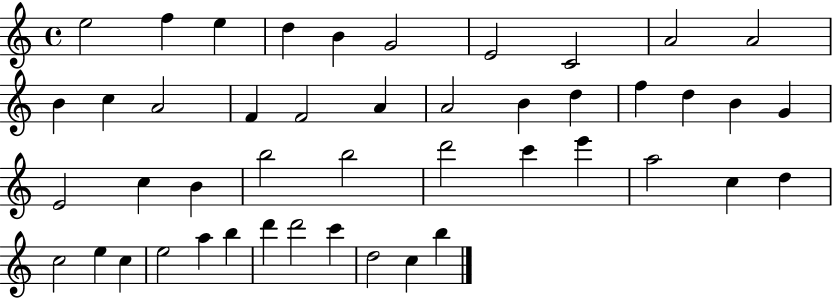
E5/h F5/q E5/q D5/q B4/q G4/h E4/h C4/h A4/h A4/h B4/q C5/q A4/h F4/q F4/h A4/q A4/h B4/q D5/q F5/q D5/q B4/q G4/q E4/h C5/q B4/q B5/h B5/h D6/h C6/q E6/q A5/h C5/q D5/q C5/h E5/q C5/q E5/h A5/q B5/q D6/q D6/h C6/q D5/h C5/q B5/q